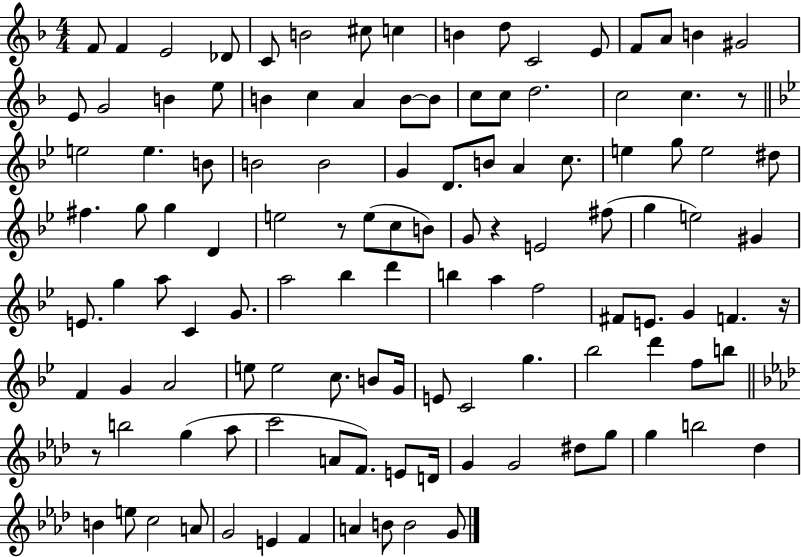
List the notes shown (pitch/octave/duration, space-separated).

F4/e F4/q E4/h Db4/e C4/e B4/h C#5/e C5/q B4/q D5/e C4/h E4/e F4/e A4/e B4/q G#4/h E4/e G4/h B4/q E5/e B4/q C5/q A4/q B4/e B4/e C5/e C5/e D5/h. C5/h C5/q. R/e E5/h E5/q. B4/e B4/h B4/h G4/q D4/e. B4/e A4/q C5/e. E5/q G5/e E5/h D#5/e F#5/q. G5/e G5/q D4/q E5/h R/e E5/e C5/e B4/e G4/e R/q E4/h F#5/e G5/q E5/h G#4/q E4/e. G5/q A5/e C4/q G4/e. A5/h Bb5/q D6/q B5/q A5/q F5/h F#4/e E4/e. G4/q F4/q. R/s F4/q G4/q A4/h E5/e E5/h C5/e. B4/e G4/s E4/e C4/h G5/q. Bb5/h D6/q F5/e B5/e R/e B5/h G5/q Ab5/e C6/h A4/e F4/e. E4/e D4/s G4/q G4/h D#5/e G5/e G5/q B5/h Db5/q B4/q E5/e C5/h A4/e G4/h E4/q F4/q A4/q B4/e B4/h G4/e